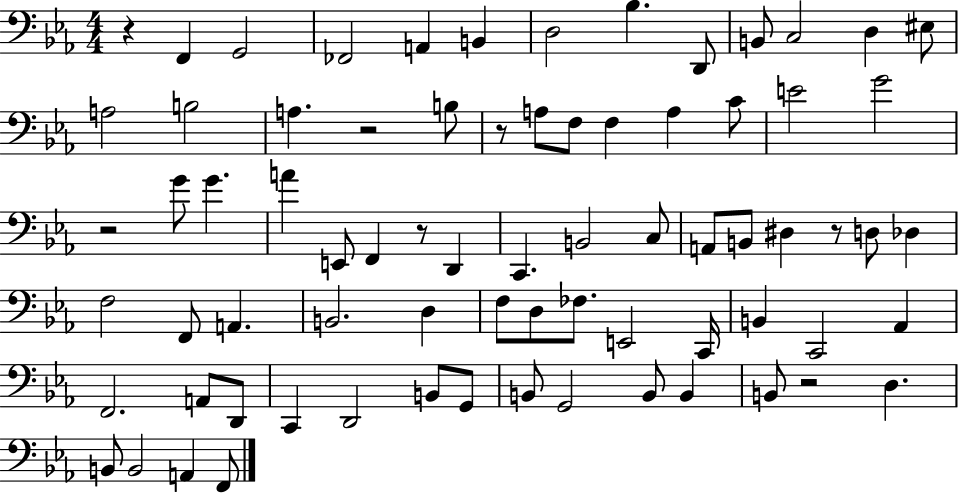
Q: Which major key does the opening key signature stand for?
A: Eb major